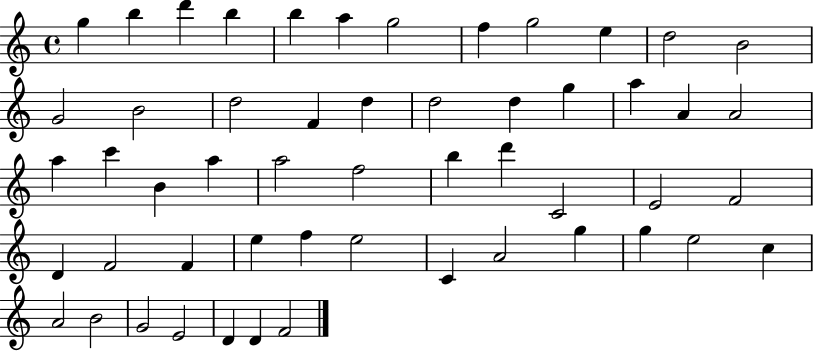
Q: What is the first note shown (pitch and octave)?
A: G5